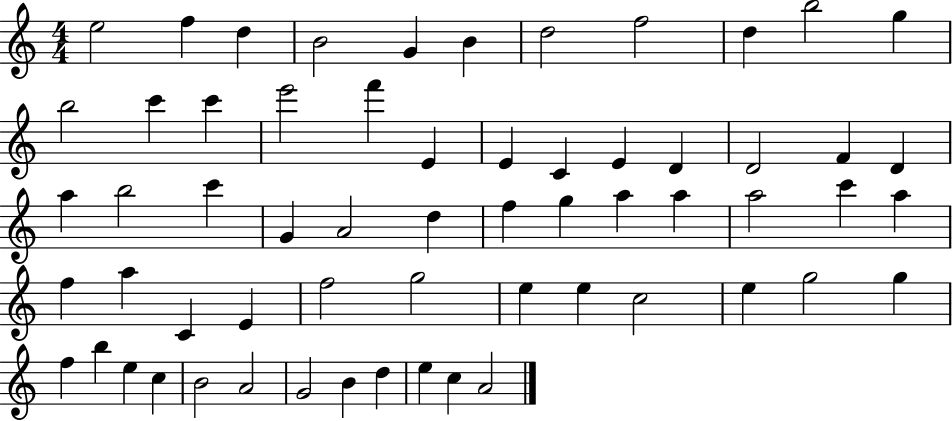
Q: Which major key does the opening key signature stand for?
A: C major